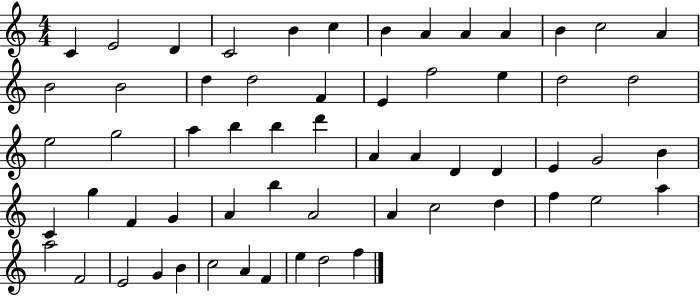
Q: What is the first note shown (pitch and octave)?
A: C4